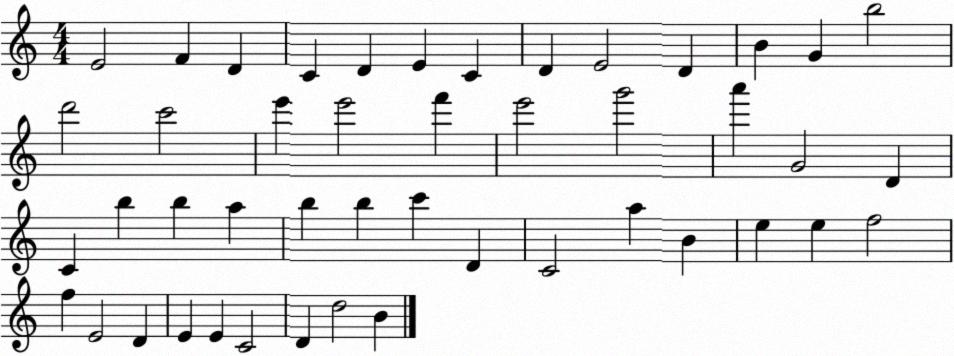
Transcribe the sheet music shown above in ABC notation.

X:1
T:
M:4/4
L:1/8
K:C
E4 F2 D2 | C2 D2 E2 C2 | D2 E4 D2 | B2 G2 b4 |
d'4 c'4 | e'2 e'4 f'2 | e'4 g'4 | a'2 G4 D2 |
C2 b2 b2 a2 | b2 b2 c'2 D2 | C4 a2 B2 | e2 e2 f4 |
f2 E4 D2 | E2 E2 C4 | D2 d4 B2 |]